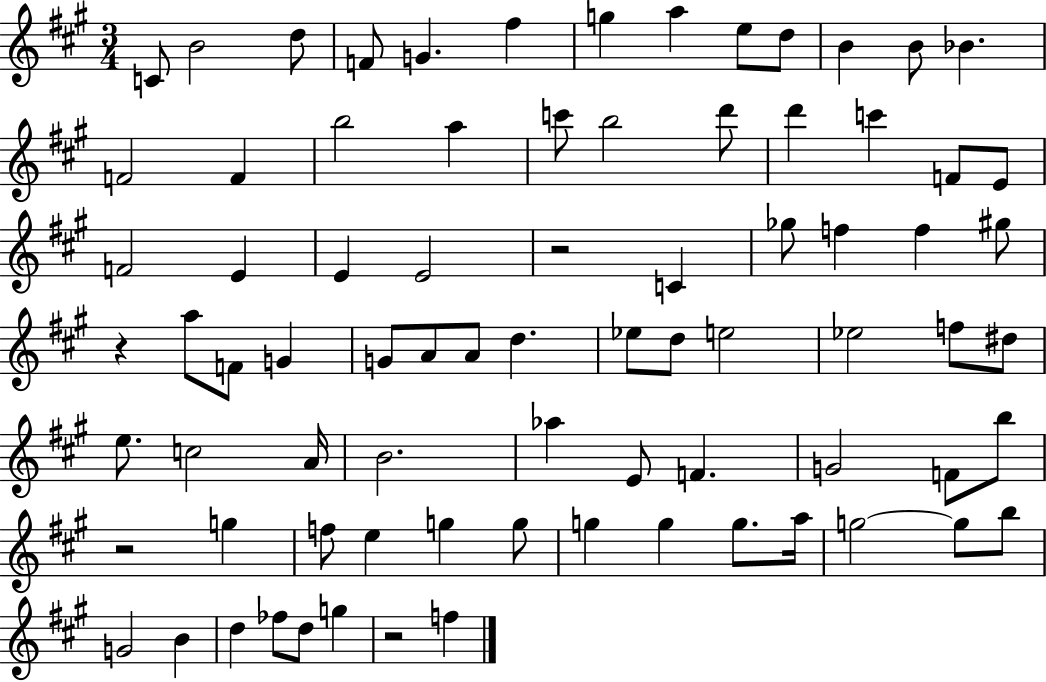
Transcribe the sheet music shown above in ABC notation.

X:1
T:
M:3/4
L:1/8
K:A
=C B4 d | =F =G3 ^f2 | =g2 a2 e d | B2 B _B3 |
=F4 =F2 | b4 a2 | =c' b4 d' | d'2 =c'2 =F E |
=F4 E2 | E2 E4 | z4 =C2 | _g =f2 =f2 ^g |
z2 a =F =G2 | =G A A d3 | _e d =e4 | _e4 =f ^d |
e3/2 =c4 A/2 | B6 | _a2 E =F3 | =G4 =F b |
z4 =g2 | =f e2 =g2 =g | =g2 =g2 =g3/2 a/2 | =g4- =g b |
=G4 B2 | d2 _f d =g2 | z4 =f2 |]